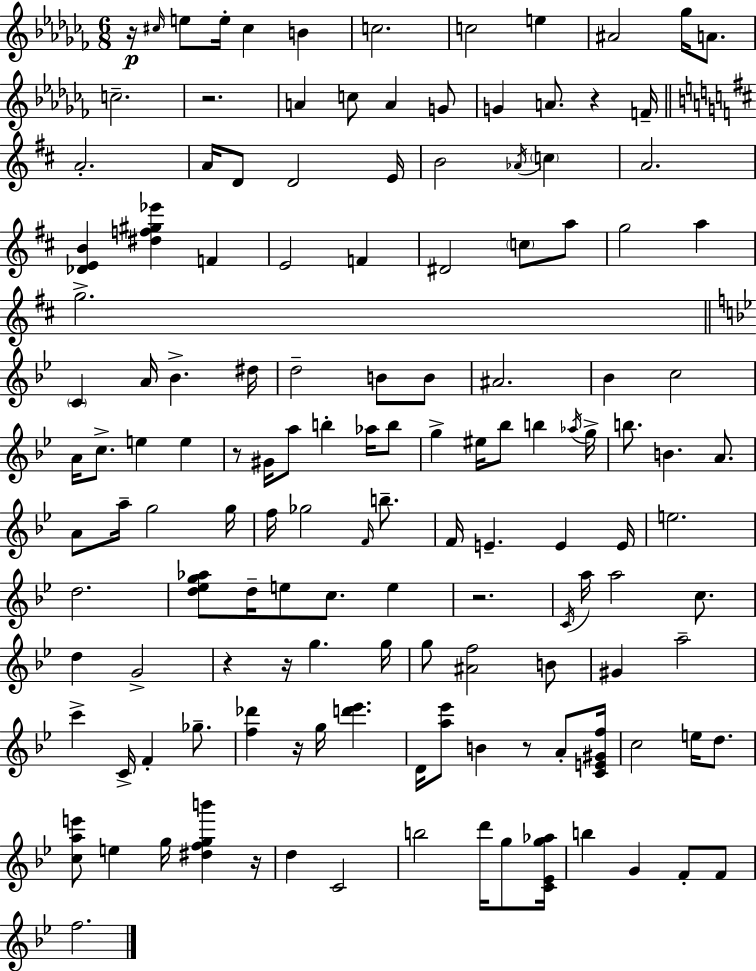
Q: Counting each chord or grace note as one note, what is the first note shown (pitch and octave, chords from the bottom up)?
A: C#5